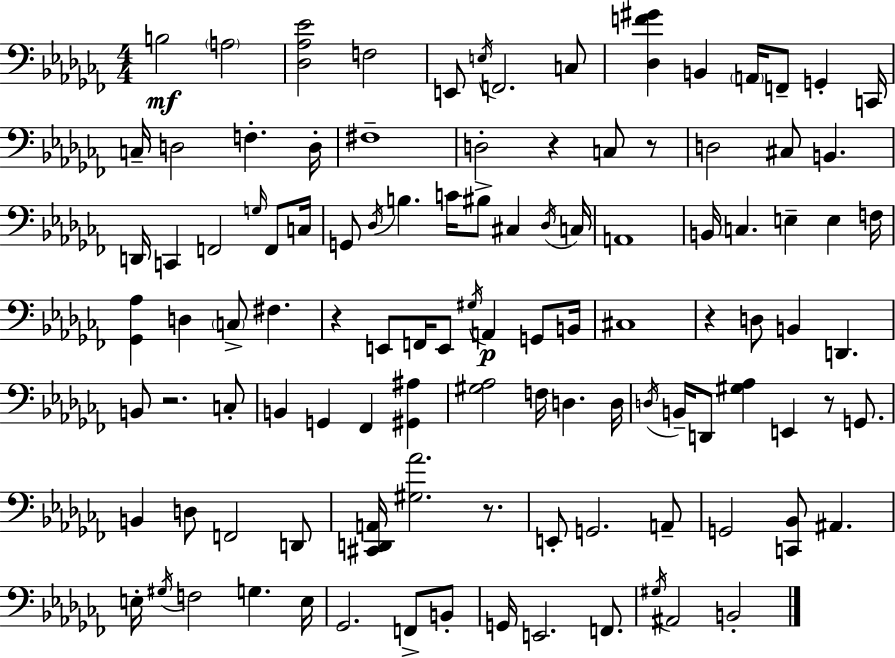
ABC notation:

X:1
T:
M:4/4
L:1/8
K:Abm clef=bass
!mf!=B,4 =A,4 | [D,A,E]4 =F,4 | =E,, {/=E,/2} =F,,6 =C, | [D,=F^G]2 =B,,2 =A,,/2 !tenuto!=F,, .=G,,2 =C,,/2 |
!tenuto!=C,/2 =D,4 .=F,3 .=D,/2 | !tenuto!^F,8 | .=D,4 z2 =C, z | =D,4 ^C, =B,,3 |
=D,,/2 =C,,2 =F,,4 {=G,/2} =F,, =C,/2 | =G,, {/D,/2} =B,3 =C/2 !accent!^B, ^C,2 {/D,/2} =C,/2 | =A,,8 | =B,,/2 =C,3 !tenuto!=E,2 =E,2 =F,/2 |
[G,,A,]2 =D,2 !accent!=C, ^F,3 | z2 =E,, =F,,/2 =E,, {/^G,/2} !p!=A,,2 =G,, =B,,/2 | ^C,8 | z2 =D, =B,,2 =D,,3 |
=B,, z6 .=C, | =B,,2 =G,,2 F,,2 [^G,,^A,]2 | [^G,A,]4 =F,/2 =D,3 =D,/2 | {/=D,/2} !tenuto!=B,,/2 =D,, [^G,A,]2 =E,,2 z =G,,3/2 |
=B,,2 =D, =F,,4 =D,, | [^C,,=D,,=A,,]/2 [^G,_A]6 z3/2 | .=E,, =G,,6 !tenuto!=A,, | =G,,4 [=C,,B,,] ^A,,3 |
.=E,/2 {/^G,/2} =F,4 =G,3 =E,/2 | G,,6 !accent!=F,, .=B,, | =G,,/2 =E,,6 =F,,3/2 | {/^G,/2} ^A,,4 .=B,,4 |]